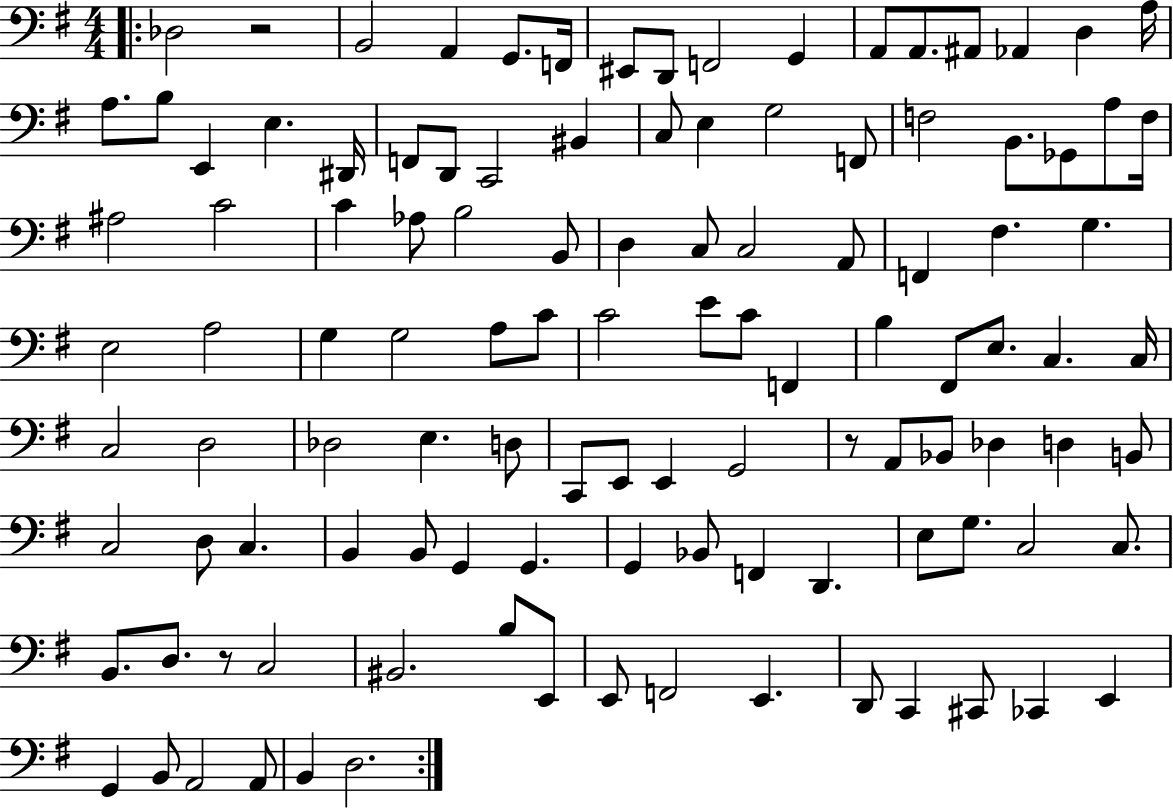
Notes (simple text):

Db3/h R/h B2/h A2/q G2/e. F2/s E#2/e D2/e F2/h G2/q A2/e A2/e. A#2/e Ab2/q D3/q A3/s A3/e. B3/e E2/q E3/q. D#2/s F2/e D2/e C2/h B#2/q C3/e E3/q G3/h F2/e F3/h B2/e. Gb2/e A3/e F3/s A#3/h C4/h C4/q Ab3/e B3/h B2/e D3/q C3/e C3/h A2/e F2/q F#3/q. G3/q. E3/h A3/h G3/q G3/h A3/e C4/e C4/h E4/e C4/e F2/q B3/q F#2/e E3/e. C3/q. C3/s C3/h D3/h Db3/h E3/q. D3/e C2/e E2/e E2/q G2/h R/e A2/e Bb2/e Db3/q D3/q B2/e C3/h D3/e C3/q. B2/q B2/e G2/q G2/q. G2/q Bb2/e F2/q D2/q. E3/e G3/e. C3/h C3/e. B2/e. D3/e. R/e C3/h B#2/h. B3/e E2/e E2/e F2/h E2/q. D2/e C2/q C#2/e Cb2/q E2/q G2/q B2/e A2/h A2/e B2/q D3/h.